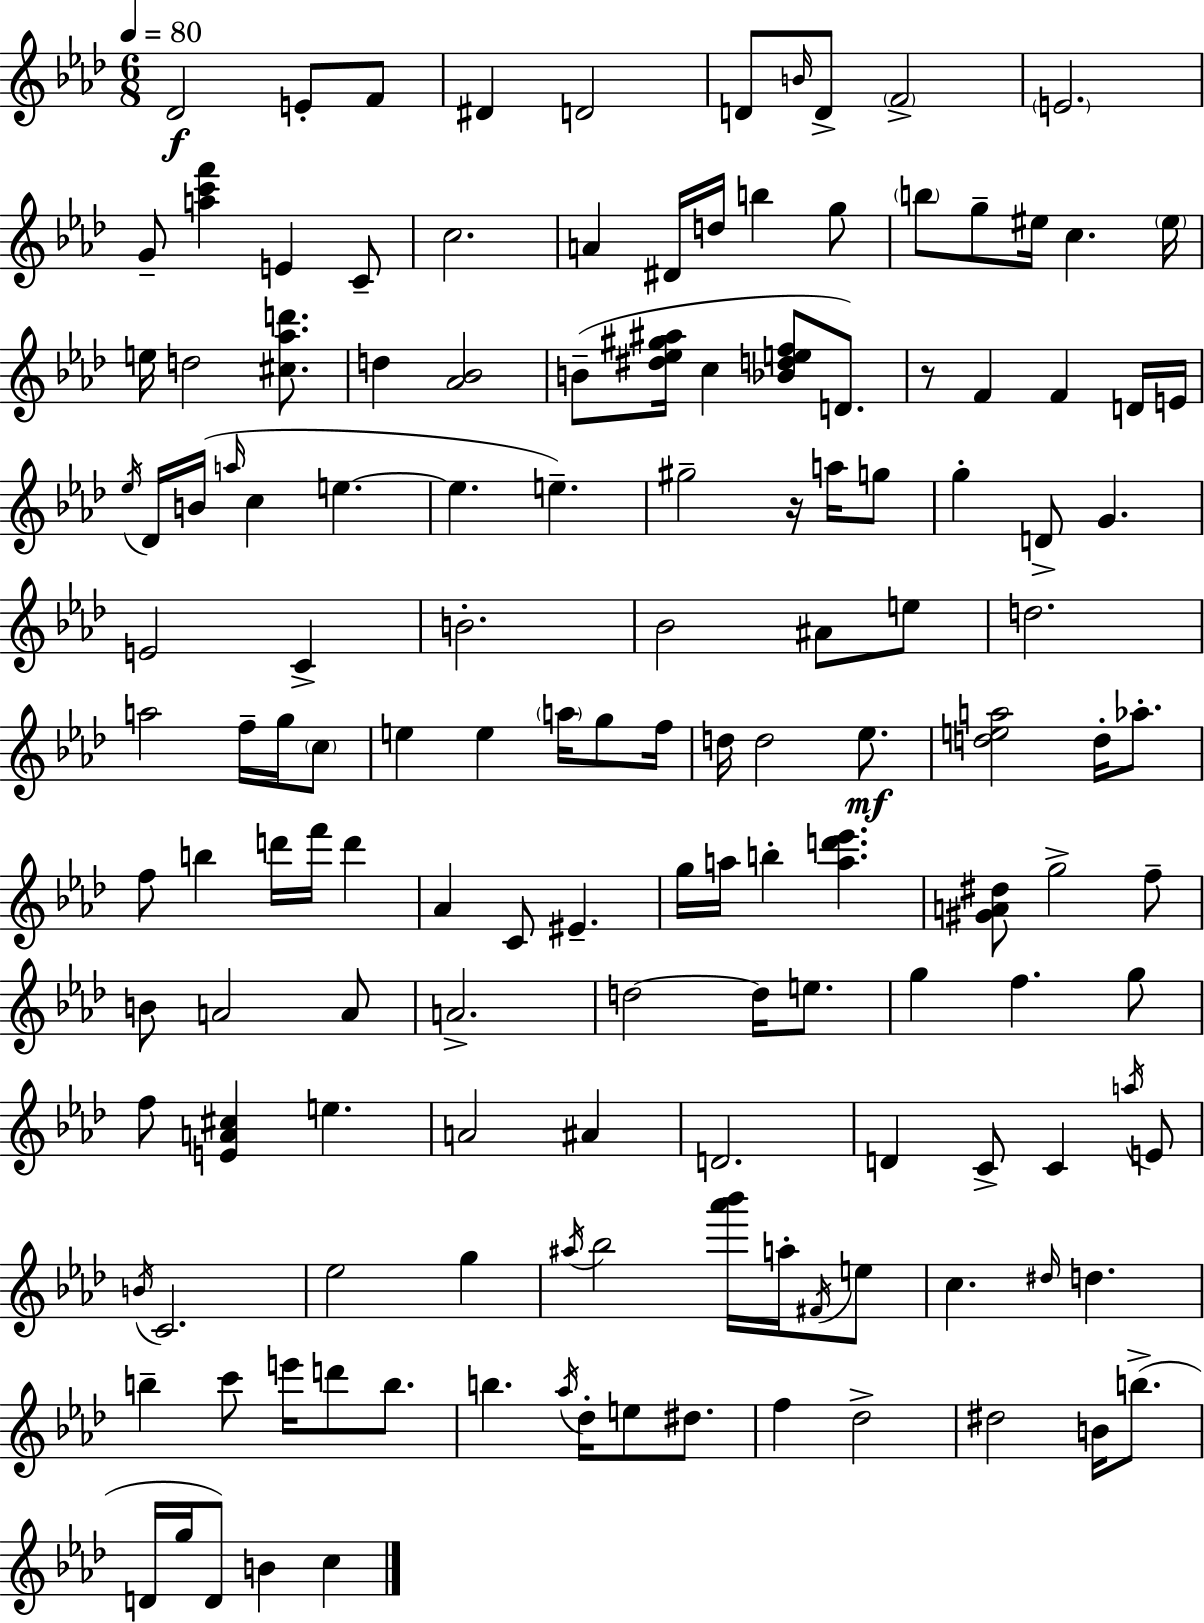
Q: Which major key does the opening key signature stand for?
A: Ab major